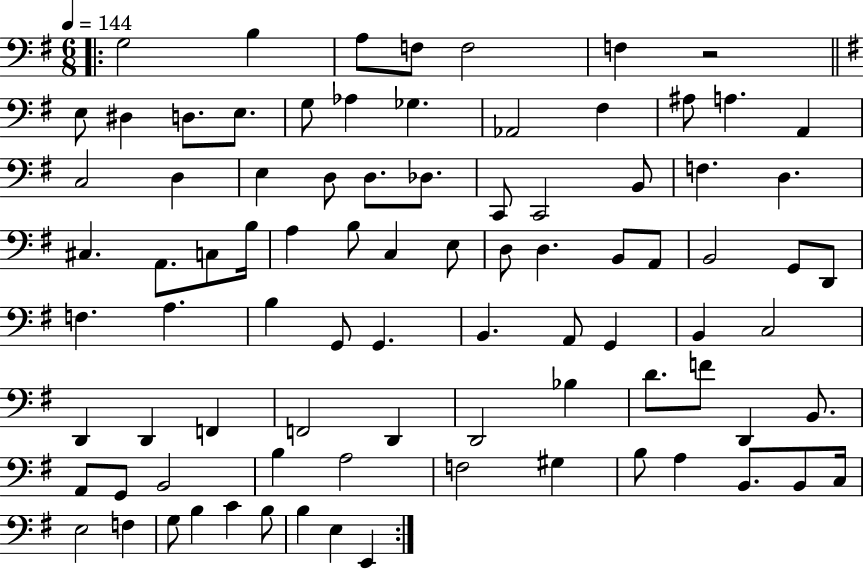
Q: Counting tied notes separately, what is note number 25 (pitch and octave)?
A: C2